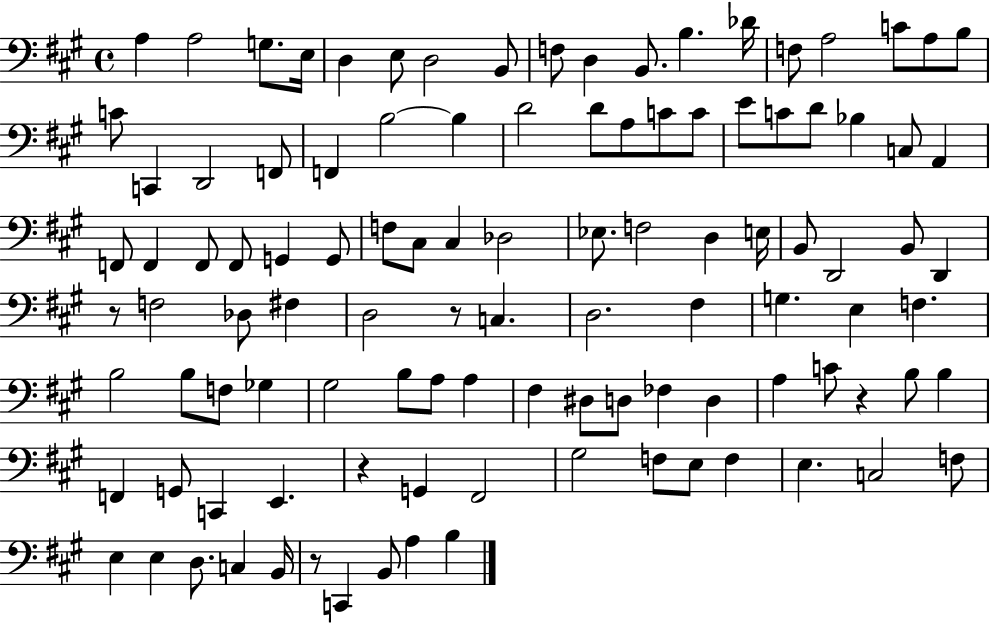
A3/q A3/h G3/e. E3/s D3/q E3/e D3/h B2/e F3/e D3/q B2/e. B3/q. Db4/s F3/e A3/h C4/e A3/e B3/e C4/e C2/q D2/h F2/e F2/q B3/h B3/q D4/h D4/e A3/e C4/e C4/e E4/e C4/e D4/e Bb3/q C3/e A2/q F2/e F2/q F2/e F2/e G2/q G2/e F3/e C#3/e C#3/q Db3/h Eb3/e. F3/h D3/q E3/s B2/e D2/h B2/e D2/q R/e F3/h Db3/e F#3/q D3/h R/e C3/q. D3/h. F#3/q G3/q. E3/q F3/q. B3/h B3/e F3/e Gb3/q G#3/h B3/e A3/e A3/q F#3/q D#3/e D3/e Fb3/q D3/q A3/q C4/e R/q B3/e B3/q F2/q G2/e C2/q E2/q. R/q G2/q F#2/h G#3/h F3/e E3/e F3/q E3/q. C3/h F3/e E3/q E3/q D3/e. C3/q B2/s R/e C2/q B2/e A3/q B3/q